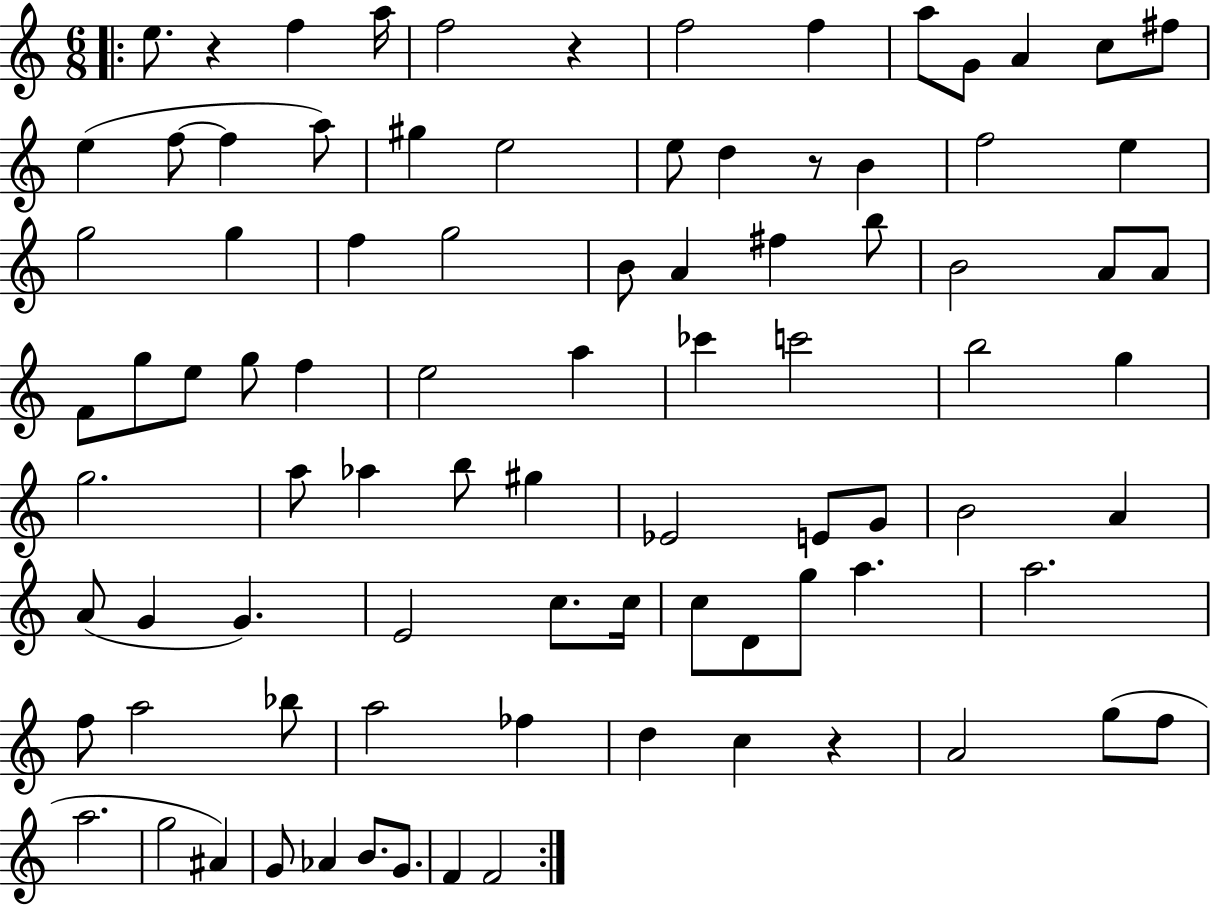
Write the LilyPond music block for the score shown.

{
  \clef treble
  \numericTimeSignature
  \time 6/8
  \key c \major
  \repeat volta 2 { \bar ".|:" e''8. r4 f''4 a''16 | f''2 r4 | f''2 f''4 | a''8 g'8 a'4 c''8 fis''8 | \break e''4( f''8~ f''4 a''8) | gis''4 e''2 | e''8 d''4 r8 b'4 | f''2 e''4 | \break g''2 g''4 | f''4 g''2 | b'8 a'4 fis''4 b''8 | b'2 a'8 a'8 | \break f'8 g''8 e''8 g''8 f''4 | e''2 a''4 | ces'''4 c'''2 | b''2 g''4 | \break g''2. | a''8 aes''4 b''8 gis''4 | ees'2 e'8 g'8 | b'2 a'4 | \break a'8( g'4 g'4.) | e'2 c''8. c''16 | c''8 d'8 g''8 a''4. | a''2. | \break f''8 a''2 bes''8 | a''2 fes''4 | d''4 c''4 r4 | a'2 g''8( f''8 | \break a''2. | g''2 ais'4) | g'8 aes'4 b'8. g'8. | f'4 f'2 | \break }
}